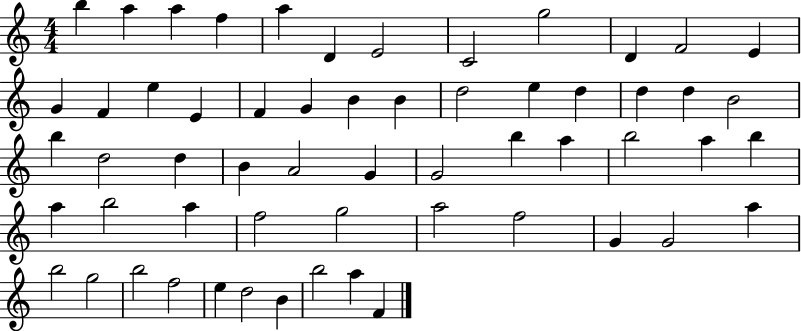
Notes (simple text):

B5/q A5/q A5/q F5/q A5/q D4/q E4/h C4/h G5/h D4/q F4/h E4/q G4/q F4/q E5/q E4/q F4/q G4/q B4/q B4/q D5/h E5/q D5/q D5/q D5/q B4/h B5/q D5/h D5/q B4/q A4/h G4/q G4/h B5/q A5/q B5/h A5/q B5/q A5/q B5/h A5/q F5/h G5/h A5/h F5/h G4/q G4/h A5/q B5/h G5/h B5/h F5/h E5/q D5/h B4/q B5/h A5/q F4/q